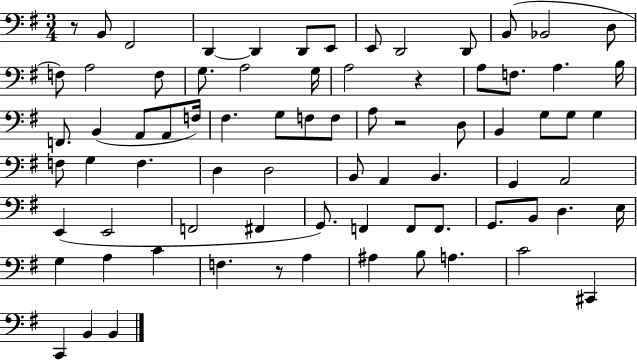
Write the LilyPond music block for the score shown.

{
  \clef bass
  \numericTimeSignature
  \time 3/4
  \key g \major
  r8 b,8 fis,2 | d,4~ d,4 d,8 e,8 | e,8 d,2 d,8 | b,8( bes,2 d8 | \break f8) a2 f8 | g8. a2 g16 | a2 r4 | a8 f8. a4. b16 | \break f,8. b,4( a,8 a,8 f16) | fis4. g8 f8 f8 | a8 r2 d8 | b,4 g8 g8 g4 | \break f8 g4 f4. | d4 d2 | b,8 a,4 b,4. | g,4 a,2 | \break e,4( e,2 | f,2 fis,4 | g,8.) f,4 f,8 f,8. | g,8. b,8 d4. e16 | \break g4 a4 c'4 | f4. r8 a4 | ais4 b8 a4. | c'2 cis,4 | \break c,4 b,4 b,4 | \bar "|."
}